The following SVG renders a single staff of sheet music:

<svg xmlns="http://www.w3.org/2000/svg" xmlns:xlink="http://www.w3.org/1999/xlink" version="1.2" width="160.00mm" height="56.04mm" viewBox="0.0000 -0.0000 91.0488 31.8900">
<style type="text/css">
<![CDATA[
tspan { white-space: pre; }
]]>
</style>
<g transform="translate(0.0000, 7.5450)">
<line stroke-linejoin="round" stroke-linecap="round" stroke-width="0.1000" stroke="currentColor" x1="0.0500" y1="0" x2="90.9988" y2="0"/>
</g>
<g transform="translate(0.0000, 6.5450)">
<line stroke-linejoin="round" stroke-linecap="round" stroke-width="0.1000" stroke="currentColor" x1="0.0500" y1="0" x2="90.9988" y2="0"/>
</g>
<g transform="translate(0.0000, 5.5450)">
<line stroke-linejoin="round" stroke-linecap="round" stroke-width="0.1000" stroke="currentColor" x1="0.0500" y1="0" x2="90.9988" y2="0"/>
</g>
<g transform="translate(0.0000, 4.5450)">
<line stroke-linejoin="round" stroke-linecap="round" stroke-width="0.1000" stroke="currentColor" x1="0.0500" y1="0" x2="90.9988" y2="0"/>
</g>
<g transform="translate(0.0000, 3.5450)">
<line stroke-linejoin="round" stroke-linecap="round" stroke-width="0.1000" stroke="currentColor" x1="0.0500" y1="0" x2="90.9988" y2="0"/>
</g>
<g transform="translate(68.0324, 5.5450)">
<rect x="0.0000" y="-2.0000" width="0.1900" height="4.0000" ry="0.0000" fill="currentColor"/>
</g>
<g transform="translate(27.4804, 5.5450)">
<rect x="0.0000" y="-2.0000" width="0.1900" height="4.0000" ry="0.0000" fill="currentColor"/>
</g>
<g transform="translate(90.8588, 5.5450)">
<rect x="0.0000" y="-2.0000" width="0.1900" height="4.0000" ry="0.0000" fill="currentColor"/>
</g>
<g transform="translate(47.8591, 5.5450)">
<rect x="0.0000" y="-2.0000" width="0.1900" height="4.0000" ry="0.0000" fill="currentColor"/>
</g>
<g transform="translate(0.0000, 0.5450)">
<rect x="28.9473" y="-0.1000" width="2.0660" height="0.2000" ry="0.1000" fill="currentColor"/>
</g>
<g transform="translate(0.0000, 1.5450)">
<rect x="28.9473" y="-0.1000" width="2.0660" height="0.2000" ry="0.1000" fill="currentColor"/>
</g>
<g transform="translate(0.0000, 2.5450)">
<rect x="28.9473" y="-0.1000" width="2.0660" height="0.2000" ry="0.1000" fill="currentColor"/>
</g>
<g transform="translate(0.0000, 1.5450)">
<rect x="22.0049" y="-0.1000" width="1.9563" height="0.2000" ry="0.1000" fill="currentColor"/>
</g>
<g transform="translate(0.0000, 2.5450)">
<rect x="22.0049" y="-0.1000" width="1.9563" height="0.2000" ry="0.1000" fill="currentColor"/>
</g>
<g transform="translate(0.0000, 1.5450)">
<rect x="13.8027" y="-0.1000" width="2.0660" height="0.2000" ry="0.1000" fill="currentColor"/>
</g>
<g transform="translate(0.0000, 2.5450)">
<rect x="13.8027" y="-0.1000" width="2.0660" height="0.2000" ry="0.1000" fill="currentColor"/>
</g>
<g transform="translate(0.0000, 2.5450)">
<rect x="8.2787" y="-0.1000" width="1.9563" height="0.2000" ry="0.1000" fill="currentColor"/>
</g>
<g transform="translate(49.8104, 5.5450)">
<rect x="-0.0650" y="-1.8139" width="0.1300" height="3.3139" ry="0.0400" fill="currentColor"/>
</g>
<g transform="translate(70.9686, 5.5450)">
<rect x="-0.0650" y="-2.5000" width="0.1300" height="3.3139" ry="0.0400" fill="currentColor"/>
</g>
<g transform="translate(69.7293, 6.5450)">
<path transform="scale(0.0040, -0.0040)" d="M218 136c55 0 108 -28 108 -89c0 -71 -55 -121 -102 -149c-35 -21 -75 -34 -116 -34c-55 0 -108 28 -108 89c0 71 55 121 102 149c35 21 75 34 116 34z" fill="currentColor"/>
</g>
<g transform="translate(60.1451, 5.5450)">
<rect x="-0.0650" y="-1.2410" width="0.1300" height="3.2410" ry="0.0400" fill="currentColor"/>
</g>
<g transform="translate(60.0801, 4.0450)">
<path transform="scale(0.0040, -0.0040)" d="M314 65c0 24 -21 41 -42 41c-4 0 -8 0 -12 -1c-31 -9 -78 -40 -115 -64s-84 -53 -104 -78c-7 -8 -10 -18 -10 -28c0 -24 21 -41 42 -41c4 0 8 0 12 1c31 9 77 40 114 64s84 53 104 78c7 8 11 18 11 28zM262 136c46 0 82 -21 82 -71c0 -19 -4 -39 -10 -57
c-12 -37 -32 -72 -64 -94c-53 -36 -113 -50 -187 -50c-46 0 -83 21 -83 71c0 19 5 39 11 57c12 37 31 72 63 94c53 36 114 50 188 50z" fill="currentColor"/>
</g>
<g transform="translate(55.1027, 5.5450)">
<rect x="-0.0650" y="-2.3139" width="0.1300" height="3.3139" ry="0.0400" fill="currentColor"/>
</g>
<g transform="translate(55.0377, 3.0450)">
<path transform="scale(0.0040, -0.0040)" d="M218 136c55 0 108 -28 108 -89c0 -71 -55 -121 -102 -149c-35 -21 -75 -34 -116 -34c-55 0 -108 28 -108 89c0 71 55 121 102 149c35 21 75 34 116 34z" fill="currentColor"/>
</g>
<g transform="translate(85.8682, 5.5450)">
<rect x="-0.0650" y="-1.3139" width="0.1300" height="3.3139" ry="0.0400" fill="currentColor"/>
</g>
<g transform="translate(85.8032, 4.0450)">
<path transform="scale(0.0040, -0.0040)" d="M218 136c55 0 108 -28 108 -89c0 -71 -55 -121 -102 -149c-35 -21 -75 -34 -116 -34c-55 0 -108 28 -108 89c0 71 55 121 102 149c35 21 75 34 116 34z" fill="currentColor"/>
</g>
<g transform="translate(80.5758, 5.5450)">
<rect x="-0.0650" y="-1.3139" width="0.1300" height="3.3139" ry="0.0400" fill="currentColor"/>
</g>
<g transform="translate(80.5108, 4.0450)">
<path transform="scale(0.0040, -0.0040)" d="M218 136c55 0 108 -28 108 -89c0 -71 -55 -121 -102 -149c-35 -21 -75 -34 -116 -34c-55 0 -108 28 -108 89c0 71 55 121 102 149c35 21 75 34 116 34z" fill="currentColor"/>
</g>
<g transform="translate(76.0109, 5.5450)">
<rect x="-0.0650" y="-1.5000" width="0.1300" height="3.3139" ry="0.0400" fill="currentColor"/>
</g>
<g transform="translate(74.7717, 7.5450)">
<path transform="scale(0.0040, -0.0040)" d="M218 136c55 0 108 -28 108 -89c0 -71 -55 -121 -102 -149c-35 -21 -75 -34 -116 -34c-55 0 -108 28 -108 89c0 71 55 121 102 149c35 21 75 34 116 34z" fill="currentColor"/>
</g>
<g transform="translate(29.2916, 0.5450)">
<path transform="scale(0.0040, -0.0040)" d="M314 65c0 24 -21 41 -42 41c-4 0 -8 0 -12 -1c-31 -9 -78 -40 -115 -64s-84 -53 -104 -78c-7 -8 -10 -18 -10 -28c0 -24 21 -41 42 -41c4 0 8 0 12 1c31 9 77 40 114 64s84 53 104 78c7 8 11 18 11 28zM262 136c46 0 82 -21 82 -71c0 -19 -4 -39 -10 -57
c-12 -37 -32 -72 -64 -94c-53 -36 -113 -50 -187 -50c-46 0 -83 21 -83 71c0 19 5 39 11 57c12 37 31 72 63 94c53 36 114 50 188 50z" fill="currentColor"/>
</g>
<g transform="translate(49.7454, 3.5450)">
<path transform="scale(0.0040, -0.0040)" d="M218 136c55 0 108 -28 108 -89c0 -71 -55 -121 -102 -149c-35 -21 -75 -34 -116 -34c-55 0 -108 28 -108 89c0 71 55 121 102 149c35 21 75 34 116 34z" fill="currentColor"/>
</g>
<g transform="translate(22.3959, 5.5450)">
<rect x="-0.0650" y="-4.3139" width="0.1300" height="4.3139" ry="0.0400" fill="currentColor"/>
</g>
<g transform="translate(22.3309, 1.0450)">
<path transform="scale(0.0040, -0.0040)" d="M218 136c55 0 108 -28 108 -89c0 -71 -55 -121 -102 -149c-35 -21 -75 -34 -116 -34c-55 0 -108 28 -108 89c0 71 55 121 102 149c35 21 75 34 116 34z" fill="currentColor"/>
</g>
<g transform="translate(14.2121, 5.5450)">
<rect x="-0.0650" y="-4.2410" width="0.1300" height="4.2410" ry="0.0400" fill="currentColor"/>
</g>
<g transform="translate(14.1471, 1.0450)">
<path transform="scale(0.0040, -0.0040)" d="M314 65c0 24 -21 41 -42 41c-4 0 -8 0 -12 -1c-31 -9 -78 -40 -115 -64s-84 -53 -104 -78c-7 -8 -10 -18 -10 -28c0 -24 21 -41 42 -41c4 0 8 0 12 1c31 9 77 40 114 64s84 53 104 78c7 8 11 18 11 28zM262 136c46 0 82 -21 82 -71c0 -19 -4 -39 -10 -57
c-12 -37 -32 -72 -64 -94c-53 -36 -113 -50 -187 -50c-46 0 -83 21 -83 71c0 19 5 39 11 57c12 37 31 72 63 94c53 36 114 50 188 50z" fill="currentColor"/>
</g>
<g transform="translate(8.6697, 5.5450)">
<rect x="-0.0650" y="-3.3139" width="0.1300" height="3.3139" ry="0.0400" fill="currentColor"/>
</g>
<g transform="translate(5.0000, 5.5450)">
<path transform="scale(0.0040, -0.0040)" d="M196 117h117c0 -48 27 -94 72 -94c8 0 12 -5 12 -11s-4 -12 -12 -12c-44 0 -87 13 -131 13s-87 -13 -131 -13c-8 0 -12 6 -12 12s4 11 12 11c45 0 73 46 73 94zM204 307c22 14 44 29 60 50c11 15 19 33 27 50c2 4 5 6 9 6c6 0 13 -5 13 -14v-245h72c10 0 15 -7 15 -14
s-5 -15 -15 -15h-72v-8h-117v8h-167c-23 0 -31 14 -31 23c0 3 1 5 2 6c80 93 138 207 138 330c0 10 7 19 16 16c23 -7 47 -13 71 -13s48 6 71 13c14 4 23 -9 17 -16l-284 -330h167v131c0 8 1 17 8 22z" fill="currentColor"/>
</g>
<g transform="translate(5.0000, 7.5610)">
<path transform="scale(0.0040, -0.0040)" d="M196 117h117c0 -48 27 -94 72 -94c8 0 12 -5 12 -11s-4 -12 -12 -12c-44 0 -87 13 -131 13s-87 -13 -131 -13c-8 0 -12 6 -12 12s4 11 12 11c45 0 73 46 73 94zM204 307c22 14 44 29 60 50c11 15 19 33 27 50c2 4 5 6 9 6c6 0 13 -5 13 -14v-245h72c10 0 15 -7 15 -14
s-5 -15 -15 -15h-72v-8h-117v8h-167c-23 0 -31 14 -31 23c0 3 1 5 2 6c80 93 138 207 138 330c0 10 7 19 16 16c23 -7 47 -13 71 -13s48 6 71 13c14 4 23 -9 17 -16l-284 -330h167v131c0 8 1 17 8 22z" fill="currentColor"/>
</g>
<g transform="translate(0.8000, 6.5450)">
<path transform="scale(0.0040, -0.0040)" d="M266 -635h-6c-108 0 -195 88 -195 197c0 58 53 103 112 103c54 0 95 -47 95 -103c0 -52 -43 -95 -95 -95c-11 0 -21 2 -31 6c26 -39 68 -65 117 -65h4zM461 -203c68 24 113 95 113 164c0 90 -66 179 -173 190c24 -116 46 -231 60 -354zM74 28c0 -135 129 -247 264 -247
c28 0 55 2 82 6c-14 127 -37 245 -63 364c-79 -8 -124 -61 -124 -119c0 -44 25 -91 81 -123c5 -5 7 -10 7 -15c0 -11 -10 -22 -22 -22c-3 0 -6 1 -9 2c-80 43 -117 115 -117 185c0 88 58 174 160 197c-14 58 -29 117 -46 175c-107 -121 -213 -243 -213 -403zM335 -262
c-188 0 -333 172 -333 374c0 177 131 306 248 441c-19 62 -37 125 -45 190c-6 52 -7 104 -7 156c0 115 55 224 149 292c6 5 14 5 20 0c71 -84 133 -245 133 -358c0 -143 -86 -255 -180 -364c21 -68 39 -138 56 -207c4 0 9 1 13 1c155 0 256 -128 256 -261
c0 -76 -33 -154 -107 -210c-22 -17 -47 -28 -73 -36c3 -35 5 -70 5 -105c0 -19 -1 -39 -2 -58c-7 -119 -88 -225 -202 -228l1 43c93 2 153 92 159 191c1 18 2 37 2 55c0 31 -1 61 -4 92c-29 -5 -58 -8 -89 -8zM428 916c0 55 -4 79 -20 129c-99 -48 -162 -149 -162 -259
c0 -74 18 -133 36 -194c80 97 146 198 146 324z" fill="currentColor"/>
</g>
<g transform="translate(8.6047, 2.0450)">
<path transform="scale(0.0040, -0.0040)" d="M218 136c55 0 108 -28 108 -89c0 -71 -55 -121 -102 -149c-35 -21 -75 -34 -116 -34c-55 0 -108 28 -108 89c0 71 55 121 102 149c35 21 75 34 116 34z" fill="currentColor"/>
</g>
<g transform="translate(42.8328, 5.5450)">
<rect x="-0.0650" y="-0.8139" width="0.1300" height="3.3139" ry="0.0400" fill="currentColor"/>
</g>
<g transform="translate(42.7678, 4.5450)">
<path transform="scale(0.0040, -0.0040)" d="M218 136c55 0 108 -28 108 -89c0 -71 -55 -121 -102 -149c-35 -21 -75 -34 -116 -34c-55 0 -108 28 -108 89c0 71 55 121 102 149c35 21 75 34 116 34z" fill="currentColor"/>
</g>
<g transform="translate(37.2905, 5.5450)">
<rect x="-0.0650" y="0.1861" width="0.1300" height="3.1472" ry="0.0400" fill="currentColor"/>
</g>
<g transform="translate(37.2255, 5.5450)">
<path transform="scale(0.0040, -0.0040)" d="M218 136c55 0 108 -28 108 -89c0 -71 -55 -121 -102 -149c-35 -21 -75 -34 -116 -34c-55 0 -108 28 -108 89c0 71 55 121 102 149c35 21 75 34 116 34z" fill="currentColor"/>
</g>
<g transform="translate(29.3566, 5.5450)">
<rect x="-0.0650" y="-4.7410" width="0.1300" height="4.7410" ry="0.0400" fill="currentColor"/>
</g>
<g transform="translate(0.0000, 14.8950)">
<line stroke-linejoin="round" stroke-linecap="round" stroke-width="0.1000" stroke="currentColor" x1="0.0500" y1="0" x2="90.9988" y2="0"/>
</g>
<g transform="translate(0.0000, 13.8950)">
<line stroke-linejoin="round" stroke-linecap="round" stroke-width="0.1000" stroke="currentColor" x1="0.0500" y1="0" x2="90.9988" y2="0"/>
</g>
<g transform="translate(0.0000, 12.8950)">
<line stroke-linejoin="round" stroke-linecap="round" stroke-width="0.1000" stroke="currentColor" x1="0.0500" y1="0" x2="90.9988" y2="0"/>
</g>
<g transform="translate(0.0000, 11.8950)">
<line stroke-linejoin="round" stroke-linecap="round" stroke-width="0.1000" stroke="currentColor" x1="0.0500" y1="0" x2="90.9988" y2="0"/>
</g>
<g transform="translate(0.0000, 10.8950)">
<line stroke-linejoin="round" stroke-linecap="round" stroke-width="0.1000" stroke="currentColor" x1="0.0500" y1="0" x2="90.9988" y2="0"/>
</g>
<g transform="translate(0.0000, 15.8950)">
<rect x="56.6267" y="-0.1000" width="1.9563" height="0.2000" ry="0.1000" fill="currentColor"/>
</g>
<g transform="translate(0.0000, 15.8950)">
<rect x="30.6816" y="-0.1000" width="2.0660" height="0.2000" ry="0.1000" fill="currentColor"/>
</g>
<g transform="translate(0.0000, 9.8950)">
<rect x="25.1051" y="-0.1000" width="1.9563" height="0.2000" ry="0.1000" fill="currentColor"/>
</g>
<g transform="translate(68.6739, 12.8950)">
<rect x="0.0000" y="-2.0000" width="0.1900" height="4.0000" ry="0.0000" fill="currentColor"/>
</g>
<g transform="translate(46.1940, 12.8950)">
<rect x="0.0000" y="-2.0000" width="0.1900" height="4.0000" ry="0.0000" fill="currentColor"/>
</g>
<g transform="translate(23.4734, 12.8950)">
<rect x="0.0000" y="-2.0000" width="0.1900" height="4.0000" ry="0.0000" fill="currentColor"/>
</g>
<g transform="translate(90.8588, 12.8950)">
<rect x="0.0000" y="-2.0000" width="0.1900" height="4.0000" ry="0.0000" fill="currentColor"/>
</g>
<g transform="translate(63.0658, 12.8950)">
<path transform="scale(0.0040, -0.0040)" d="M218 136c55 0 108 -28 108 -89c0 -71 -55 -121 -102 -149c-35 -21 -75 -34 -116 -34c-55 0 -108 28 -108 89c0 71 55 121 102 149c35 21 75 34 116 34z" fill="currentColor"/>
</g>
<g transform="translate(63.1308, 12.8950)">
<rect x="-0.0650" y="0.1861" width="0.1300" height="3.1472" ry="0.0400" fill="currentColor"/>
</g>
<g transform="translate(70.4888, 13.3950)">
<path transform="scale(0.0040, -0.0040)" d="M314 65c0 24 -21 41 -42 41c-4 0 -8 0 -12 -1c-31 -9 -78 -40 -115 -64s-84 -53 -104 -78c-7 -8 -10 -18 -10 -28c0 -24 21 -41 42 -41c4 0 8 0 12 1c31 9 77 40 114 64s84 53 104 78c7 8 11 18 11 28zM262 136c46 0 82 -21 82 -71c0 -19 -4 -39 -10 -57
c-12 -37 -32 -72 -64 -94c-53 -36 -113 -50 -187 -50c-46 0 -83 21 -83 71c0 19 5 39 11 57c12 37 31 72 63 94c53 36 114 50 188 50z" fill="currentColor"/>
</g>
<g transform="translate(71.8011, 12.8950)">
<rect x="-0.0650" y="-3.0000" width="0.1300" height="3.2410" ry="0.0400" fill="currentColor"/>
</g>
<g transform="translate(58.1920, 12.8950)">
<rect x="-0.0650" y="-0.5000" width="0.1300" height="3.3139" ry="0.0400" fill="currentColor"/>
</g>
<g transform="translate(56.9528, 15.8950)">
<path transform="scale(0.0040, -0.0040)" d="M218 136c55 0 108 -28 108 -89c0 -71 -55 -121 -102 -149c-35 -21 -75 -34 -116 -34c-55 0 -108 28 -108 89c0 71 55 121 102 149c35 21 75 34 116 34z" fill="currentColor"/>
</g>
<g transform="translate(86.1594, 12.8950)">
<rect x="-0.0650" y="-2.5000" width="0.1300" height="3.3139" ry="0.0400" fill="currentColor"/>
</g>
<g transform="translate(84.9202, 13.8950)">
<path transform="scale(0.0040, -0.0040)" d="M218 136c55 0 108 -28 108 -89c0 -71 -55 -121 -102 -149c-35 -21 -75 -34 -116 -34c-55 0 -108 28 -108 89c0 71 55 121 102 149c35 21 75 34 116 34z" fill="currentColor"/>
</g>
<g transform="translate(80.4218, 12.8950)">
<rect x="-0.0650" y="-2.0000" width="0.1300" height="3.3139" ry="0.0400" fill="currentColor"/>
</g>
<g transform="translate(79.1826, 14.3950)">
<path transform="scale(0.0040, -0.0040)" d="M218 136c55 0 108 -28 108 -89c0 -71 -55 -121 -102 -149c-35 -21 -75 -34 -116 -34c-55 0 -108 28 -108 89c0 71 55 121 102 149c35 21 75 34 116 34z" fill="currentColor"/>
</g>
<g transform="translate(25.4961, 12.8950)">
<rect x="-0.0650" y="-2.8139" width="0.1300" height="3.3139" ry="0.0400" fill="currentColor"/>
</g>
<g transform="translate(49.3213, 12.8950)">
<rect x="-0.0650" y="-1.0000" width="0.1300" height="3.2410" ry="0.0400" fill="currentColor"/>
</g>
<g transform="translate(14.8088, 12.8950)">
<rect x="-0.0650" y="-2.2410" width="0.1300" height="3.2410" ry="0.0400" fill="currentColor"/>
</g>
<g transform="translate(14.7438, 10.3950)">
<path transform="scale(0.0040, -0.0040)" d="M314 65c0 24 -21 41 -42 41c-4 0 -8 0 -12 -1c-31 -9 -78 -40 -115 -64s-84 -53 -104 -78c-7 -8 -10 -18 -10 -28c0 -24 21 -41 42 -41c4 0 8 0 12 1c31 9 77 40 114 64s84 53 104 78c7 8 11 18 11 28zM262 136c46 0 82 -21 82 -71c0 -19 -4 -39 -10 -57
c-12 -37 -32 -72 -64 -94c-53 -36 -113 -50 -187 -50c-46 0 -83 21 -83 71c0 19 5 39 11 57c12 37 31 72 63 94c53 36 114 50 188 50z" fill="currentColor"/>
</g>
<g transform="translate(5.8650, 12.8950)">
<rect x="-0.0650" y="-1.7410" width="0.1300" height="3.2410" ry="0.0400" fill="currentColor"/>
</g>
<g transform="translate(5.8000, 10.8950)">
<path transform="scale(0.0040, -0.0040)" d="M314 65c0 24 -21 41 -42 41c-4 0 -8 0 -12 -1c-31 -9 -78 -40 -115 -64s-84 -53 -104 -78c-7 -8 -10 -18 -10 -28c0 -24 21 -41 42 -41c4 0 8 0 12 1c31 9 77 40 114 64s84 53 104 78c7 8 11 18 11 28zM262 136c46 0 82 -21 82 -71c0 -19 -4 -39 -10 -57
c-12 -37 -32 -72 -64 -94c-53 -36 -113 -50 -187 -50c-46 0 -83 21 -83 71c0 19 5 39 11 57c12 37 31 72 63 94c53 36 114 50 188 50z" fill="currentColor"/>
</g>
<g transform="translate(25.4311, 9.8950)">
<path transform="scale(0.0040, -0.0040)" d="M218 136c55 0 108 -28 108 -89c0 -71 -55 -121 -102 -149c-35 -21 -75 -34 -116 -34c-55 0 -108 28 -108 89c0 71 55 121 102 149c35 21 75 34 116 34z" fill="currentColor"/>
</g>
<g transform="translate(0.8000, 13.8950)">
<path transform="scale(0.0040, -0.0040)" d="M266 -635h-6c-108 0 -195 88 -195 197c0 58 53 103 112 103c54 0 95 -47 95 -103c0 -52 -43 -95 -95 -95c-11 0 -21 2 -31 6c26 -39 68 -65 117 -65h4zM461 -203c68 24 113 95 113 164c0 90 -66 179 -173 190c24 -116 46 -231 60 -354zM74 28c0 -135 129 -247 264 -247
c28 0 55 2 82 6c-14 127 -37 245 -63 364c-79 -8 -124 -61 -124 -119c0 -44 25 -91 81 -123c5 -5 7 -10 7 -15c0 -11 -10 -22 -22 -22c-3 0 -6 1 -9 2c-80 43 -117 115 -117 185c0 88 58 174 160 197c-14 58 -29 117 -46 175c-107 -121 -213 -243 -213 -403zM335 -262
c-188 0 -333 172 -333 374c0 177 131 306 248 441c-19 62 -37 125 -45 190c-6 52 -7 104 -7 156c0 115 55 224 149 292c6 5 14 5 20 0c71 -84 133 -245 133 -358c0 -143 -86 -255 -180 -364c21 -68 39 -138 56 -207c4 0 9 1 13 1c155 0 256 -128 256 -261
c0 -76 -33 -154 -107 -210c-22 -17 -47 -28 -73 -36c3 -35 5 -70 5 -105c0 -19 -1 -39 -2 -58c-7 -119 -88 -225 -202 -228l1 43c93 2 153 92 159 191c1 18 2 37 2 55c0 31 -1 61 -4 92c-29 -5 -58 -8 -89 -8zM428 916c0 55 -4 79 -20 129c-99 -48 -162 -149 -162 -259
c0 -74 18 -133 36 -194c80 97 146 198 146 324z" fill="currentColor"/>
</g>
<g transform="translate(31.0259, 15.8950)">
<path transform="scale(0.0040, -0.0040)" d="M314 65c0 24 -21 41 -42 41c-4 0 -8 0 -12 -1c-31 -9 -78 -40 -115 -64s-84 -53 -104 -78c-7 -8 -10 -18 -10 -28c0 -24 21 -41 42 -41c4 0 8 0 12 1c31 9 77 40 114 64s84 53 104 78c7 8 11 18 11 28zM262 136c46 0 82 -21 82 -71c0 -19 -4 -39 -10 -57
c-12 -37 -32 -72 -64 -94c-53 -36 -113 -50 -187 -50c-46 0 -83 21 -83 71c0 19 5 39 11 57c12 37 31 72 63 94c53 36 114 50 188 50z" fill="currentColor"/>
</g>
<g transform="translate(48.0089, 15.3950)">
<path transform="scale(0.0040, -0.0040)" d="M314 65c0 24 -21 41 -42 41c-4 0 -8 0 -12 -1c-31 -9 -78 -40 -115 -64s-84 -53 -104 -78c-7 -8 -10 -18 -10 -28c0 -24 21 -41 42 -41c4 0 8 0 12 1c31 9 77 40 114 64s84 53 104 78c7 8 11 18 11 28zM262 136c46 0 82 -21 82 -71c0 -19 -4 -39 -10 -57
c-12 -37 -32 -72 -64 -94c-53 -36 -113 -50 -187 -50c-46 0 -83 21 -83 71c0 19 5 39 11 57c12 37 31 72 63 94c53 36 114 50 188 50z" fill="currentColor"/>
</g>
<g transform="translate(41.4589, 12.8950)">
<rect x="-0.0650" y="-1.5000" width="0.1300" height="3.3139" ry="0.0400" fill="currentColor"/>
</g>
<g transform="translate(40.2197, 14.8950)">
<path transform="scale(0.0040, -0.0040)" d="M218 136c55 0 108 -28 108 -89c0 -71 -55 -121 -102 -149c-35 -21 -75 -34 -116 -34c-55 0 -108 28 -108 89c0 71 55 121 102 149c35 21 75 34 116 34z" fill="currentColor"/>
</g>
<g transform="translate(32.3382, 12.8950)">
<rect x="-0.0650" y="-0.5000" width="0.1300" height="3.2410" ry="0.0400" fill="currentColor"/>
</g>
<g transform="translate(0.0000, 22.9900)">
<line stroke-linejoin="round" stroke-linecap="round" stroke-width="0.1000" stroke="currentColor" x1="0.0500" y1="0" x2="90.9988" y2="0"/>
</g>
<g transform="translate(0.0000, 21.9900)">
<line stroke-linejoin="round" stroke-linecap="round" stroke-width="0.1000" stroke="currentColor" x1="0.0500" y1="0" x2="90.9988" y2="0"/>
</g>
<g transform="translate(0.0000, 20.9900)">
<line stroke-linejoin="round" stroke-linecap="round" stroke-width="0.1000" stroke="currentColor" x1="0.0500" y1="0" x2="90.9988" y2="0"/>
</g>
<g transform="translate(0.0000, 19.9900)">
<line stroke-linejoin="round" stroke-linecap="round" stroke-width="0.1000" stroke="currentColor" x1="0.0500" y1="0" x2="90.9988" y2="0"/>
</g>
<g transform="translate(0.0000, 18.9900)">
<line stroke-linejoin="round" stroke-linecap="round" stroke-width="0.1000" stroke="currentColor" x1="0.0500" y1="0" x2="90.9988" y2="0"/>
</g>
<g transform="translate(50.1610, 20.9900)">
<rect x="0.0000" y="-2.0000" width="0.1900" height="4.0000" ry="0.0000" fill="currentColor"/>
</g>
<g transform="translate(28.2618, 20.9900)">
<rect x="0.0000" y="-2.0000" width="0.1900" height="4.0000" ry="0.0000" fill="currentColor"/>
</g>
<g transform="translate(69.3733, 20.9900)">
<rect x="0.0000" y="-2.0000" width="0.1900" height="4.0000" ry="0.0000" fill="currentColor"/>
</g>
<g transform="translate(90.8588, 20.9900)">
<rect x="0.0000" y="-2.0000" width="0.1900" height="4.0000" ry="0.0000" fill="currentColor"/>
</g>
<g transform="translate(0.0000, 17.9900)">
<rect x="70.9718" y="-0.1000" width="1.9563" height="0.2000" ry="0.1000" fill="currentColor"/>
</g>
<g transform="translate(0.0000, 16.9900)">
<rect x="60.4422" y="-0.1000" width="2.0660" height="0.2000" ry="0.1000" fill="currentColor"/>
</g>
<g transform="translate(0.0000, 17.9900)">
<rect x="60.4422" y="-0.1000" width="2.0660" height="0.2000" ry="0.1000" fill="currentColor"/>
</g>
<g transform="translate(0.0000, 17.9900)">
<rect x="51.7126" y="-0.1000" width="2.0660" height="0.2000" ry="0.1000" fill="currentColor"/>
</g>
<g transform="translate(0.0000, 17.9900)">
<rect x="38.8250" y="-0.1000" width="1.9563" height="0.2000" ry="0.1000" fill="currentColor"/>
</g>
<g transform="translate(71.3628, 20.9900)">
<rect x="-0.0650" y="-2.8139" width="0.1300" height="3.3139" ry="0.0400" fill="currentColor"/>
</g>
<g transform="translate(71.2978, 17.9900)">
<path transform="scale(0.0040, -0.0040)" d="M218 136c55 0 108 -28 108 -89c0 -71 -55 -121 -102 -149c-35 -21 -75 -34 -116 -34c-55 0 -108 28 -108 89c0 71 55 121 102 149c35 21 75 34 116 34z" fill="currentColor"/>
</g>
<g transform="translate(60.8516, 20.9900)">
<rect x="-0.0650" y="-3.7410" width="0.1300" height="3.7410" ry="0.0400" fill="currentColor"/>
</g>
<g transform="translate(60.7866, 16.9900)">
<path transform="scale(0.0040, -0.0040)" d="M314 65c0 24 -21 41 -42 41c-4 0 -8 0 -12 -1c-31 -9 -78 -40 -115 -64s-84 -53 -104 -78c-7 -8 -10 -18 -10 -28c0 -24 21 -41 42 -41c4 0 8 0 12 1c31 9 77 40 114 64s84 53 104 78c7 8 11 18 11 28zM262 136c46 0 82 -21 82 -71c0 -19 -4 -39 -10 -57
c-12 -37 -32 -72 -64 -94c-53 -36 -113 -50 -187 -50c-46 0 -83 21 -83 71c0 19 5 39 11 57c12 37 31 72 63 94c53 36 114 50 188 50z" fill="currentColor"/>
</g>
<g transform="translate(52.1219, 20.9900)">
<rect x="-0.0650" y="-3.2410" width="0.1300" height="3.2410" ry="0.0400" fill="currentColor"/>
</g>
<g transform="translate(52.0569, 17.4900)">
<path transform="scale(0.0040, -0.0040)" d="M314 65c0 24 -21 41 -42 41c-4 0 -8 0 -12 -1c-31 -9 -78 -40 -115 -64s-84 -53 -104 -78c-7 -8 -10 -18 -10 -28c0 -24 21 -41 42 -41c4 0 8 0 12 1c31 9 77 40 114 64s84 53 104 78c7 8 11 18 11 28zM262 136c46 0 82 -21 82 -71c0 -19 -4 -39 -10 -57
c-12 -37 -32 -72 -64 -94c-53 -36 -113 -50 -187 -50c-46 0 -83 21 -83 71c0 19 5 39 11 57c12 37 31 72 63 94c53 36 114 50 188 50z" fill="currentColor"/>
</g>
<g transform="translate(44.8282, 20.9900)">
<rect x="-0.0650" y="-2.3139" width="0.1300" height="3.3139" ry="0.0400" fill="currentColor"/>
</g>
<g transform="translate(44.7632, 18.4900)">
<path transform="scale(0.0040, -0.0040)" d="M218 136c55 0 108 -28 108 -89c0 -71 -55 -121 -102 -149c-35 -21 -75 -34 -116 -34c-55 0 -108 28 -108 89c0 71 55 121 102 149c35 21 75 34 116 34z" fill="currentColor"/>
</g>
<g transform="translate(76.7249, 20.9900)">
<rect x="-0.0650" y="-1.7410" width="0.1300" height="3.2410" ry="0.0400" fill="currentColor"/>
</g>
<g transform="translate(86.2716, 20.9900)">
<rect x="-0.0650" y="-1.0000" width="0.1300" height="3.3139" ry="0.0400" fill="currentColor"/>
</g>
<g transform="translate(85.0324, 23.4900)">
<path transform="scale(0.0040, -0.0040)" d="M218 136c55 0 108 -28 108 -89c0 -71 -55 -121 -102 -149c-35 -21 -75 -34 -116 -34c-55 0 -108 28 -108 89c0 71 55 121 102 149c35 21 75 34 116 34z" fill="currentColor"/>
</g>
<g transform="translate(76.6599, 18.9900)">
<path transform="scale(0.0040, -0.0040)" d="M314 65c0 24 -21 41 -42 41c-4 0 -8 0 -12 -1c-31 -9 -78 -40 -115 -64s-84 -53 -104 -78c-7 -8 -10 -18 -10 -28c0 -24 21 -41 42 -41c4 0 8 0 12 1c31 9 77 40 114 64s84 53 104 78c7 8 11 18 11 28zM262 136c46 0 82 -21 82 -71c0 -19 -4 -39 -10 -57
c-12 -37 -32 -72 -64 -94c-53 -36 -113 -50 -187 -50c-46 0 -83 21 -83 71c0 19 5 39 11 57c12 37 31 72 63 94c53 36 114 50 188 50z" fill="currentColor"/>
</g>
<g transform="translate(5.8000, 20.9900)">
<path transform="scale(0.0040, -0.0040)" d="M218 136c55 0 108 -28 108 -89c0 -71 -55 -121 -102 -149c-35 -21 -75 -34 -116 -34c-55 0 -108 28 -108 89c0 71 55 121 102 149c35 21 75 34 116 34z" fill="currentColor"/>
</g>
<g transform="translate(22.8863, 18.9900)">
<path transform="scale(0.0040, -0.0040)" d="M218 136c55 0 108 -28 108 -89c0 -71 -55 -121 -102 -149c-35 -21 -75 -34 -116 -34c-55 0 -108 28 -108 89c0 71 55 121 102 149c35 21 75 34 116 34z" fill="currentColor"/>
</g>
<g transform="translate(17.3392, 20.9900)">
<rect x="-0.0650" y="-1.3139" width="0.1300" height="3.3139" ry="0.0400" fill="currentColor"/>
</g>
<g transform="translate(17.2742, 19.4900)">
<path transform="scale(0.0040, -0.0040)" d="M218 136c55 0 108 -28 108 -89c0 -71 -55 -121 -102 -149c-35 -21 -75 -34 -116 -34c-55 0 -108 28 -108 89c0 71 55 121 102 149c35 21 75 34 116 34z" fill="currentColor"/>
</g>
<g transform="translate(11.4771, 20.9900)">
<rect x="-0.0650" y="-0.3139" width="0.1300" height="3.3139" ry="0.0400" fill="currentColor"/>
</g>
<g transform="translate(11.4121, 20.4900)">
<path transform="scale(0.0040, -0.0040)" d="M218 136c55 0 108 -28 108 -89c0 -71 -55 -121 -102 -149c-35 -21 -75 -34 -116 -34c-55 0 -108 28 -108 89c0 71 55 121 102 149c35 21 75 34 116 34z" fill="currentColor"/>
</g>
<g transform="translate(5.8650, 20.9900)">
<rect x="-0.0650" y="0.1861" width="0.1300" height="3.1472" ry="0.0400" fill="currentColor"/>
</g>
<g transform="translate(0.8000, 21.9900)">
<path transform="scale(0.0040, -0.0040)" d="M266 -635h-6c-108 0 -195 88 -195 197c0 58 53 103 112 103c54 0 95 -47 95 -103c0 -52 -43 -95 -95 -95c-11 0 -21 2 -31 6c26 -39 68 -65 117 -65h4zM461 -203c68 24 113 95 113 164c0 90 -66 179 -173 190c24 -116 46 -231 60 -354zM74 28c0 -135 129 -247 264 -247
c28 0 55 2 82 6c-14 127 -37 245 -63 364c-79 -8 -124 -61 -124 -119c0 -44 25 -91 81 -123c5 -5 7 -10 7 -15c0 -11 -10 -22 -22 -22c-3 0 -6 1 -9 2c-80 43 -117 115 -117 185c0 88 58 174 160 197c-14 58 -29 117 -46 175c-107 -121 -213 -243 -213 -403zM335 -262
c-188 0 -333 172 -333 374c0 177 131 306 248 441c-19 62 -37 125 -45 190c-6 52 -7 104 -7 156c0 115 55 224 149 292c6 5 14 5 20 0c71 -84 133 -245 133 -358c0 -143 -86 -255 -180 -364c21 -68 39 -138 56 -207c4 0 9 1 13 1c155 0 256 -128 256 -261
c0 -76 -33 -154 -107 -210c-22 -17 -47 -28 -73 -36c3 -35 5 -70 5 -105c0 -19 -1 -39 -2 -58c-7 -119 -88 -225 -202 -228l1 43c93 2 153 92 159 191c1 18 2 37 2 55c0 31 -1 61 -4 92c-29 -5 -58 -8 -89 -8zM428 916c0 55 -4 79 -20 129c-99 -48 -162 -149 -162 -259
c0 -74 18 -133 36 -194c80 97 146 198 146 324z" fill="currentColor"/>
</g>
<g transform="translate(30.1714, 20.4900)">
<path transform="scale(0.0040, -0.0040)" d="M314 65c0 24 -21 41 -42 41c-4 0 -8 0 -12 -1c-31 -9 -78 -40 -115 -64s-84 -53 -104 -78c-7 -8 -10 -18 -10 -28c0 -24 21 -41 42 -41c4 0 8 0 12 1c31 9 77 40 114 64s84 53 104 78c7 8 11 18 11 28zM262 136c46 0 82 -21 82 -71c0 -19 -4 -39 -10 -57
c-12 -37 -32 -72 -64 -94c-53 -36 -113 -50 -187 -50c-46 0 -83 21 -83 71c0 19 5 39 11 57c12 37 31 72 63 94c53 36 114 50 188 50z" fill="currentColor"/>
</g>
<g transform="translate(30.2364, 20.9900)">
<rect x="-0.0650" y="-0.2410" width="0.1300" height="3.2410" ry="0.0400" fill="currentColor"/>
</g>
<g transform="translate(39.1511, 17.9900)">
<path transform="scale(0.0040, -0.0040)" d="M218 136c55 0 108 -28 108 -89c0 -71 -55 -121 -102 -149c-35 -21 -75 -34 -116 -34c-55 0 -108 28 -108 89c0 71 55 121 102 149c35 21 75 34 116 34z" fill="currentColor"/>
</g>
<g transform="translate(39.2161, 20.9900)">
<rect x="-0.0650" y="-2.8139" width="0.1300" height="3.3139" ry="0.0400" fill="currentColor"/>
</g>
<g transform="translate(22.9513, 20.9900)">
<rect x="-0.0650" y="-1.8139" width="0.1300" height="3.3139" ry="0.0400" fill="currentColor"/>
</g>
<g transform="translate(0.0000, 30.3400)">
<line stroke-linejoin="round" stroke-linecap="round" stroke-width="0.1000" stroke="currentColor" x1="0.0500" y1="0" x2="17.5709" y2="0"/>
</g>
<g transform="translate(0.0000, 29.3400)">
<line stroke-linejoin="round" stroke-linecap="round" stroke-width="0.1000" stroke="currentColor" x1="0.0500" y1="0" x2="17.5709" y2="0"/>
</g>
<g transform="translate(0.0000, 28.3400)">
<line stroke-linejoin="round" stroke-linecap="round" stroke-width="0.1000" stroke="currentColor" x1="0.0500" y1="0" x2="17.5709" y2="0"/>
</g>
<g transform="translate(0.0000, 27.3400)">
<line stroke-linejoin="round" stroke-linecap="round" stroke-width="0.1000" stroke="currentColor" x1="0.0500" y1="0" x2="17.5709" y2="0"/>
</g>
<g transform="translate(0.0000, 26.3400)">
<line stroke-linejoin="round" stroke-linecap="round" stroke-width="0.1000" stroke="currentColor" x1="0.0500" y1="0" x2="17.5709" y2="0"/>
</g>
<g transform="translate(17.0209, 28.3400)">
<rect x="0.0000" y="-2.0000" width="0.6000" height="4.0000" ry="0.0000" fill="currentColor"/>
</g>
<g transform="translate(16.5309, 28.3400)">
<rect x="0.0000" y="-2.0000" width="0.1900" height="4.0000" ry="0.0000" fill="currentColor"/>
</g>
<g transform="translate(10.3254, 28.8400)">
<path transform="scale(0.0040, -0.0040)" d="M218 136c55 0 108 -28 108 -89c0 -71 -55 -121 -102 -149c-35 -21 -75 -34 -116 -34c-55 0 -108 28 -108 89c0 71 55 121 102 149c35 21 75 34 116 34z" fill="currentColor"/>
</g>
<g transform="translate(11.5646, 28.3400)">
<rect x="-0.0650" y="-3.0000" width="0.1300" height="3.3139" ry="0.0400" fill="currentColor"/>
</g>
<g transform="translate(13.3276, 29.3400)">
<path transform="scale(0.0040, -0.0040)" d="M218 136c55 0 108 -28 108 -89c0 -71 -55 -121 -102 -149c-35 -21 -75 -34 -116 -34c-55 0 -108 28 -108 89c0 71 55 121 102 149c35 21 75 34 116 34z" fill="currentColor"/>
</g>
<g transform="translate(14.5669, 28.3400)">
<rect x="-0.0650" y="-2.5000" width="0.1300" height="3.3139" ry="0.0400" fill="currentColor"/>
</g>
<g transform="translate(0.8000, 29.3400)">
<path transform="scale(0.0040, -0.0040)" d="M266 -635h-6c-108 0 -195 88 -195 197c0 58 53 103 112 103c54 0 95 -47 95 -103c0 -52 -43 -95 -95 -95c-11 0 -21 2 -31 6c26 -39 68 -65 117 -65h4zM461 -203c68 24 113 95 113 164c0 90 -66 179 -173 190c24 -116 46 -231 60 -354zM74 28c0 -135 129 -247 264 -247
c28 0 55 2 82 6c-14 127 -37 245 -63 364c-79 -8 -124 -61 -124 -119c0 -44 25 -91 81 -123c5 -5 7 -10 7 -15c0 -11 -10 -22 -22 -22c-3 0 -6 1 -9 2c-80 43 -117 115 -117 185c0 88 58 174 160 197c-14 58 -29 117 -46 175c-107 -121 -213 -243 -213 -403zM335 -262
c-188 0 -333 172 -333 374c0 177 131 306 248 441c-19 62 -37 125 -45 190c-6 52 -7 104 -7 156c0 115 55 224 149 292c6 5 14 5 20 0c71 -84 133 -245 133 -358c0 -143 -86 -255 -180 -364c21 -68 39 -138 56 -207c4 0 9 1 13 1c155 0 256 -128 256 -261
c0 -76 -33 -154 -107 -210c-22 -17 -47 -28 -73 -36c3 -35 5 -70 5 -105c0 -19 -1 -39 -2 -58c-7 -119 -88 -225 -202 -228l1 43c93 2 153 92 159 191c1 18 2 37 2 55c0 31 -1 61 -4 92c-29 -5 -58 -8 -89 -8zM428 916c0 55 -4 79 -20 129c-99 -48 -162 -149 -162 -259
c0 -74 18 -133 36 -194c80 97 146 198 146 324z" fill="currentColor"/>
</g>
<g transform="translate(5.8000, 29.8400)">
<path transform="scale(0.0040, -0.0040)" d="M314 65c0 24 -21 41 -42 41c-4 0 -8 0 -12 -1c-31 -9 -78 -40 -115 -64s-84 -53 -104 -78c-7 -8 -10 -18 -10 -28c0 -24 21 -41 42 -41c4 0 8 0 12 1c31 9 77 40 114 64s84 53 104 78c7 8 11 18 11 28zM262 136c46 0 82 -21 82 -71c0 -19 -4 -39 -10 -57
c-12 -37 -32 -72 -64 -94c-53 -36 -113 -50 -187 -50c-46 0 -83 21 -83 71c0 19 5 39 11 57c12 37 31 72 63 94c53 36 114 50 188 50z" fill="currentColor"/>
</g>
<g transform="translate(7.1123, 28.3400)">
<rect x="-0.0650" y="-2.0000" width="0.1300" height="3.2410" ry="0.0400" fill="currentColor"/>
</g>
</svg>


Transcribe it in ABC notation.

X:1
T:
M:4/4
L:1/8
K:C
b2 d'4 d'2 | e'4 B2 d2 | f2 g2 e4 | G2 E2 e2 e2 |
f4 g4 | a2 C4 E2 | D4 C2 B2 | A4 F2 G2 |
B2 c2 e2 f2 | c4 a2 g2 | b4 c'4 | a2 f4 D2 |
F4 A2 G2 |]